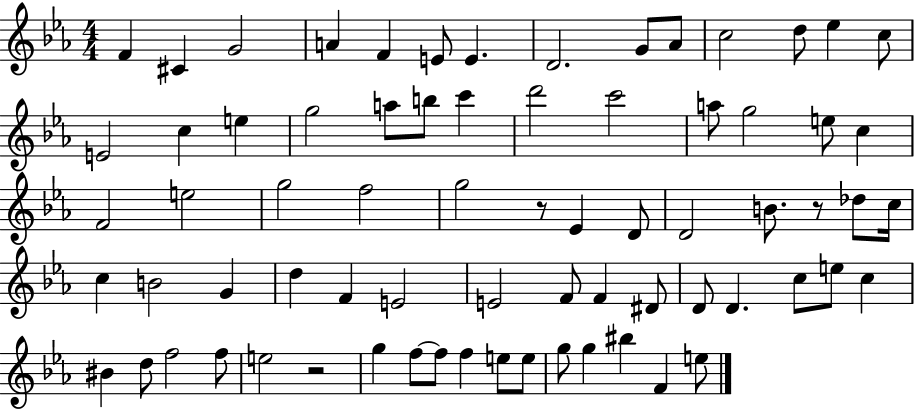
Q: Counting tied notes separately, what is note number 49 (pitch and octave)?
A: D4